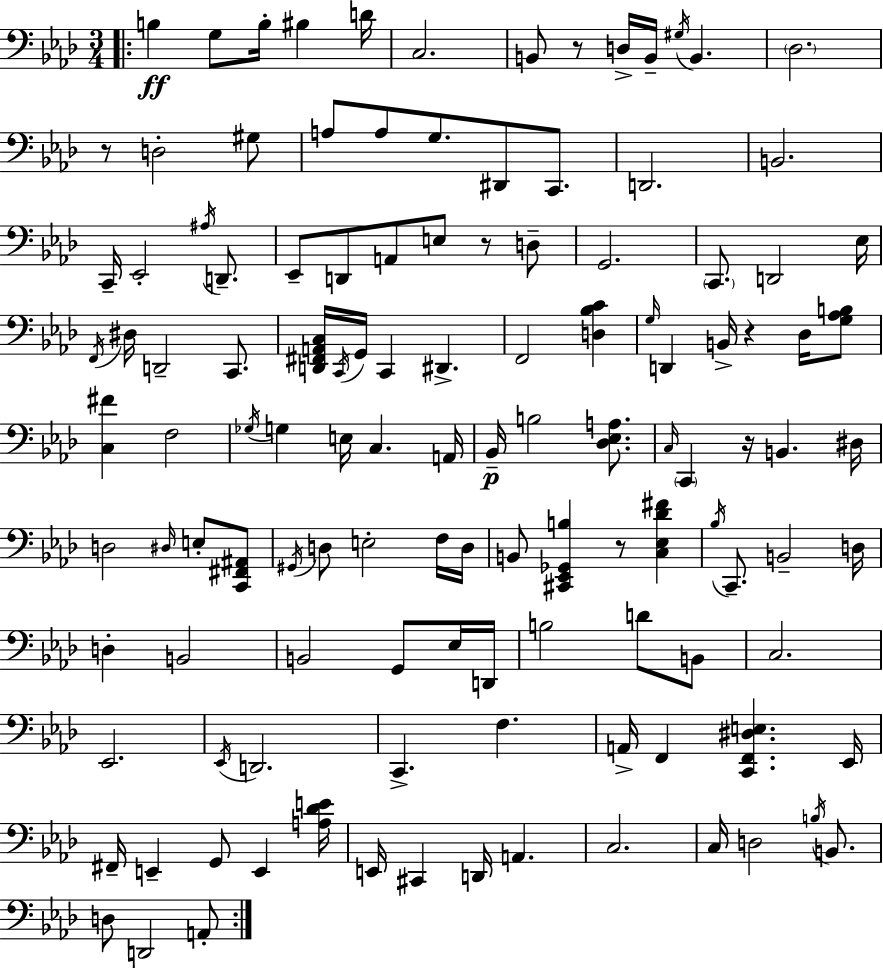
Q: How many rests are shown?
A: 6